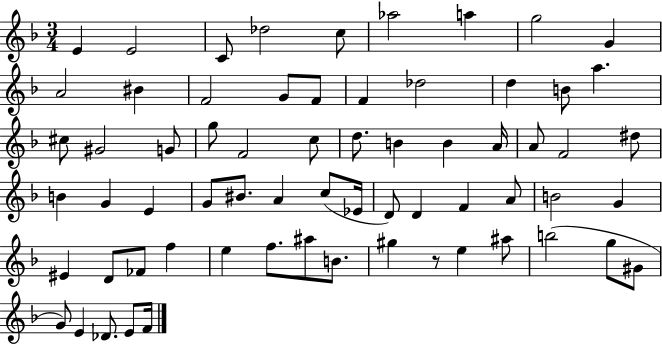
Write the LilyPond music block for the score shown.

{
  \clef treble
  \numericTimeSignature
  \time 3/4
  \key f \major
  e'4 e'2 | c'8 des''2 c''8 | aes''2 a''4 | g''2 g'4 | \break a'2 bis'4 | f'2 g'8 f'8 | f'4 des''2 | d''4 b'8 a''4. | \break cis''8 gis'2 g'8 | g''8 f'2 c''8 | d''8. b'4 b'4 a'16 | a'8 f'2 dis''8 | \break b'4 g'4 e'4 | g'8 bis'8. a'4 c''8( ees'16 | d'8) d'4 f'4 a'8 | b'2 g'4 | \break eis'4 d'8 fes'8 f''4 | e''4 f''8. ais''8 b'8. | gis''4 r8 e''4 ais''8 | b''2( g''8 gis'8 | \break g'8) e'4 des'8. e'8 f'16 | \bar "|."
}